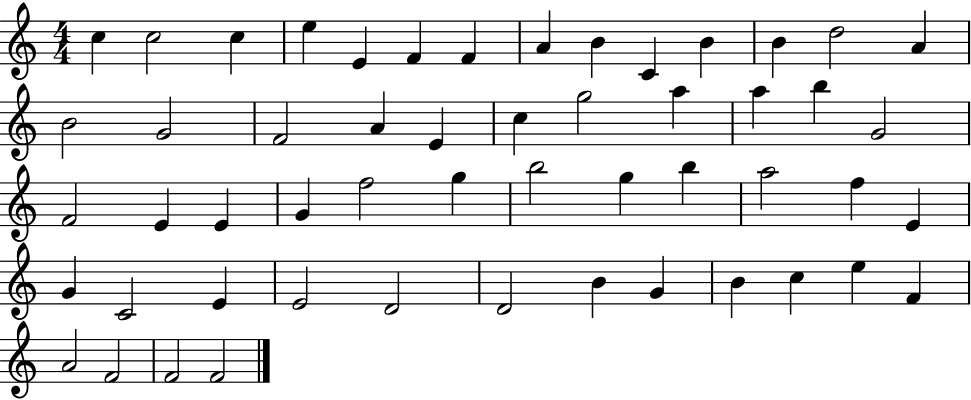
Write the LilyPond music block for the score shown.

{
  \clef treble
  \numericTimeSignature
  \time 4/4
  \key c \major
  c''4 c''2 c''4 | e''4 e'4 f'4 f'4 | a'4 b'4 c'4 b'4 | b'4 d''2 a'4 | \break b'2 g'2 | f'2 a'4 e'4 | c''4 g''2 a''4 | a''4 b''4 g'2 | \break f'2 e'4 e'4 | g'4 f''2 g''4 | b''2 g''4 b''4 | a''2 f''4 e'4 | \break g'4 c'2 e'4 | e'2 d'2 | d'2 b'4 g'4 | b'4 c''4 e''4 f'4 | \break a'2 f'2 | f'2 f'2 | \bar "|."
}